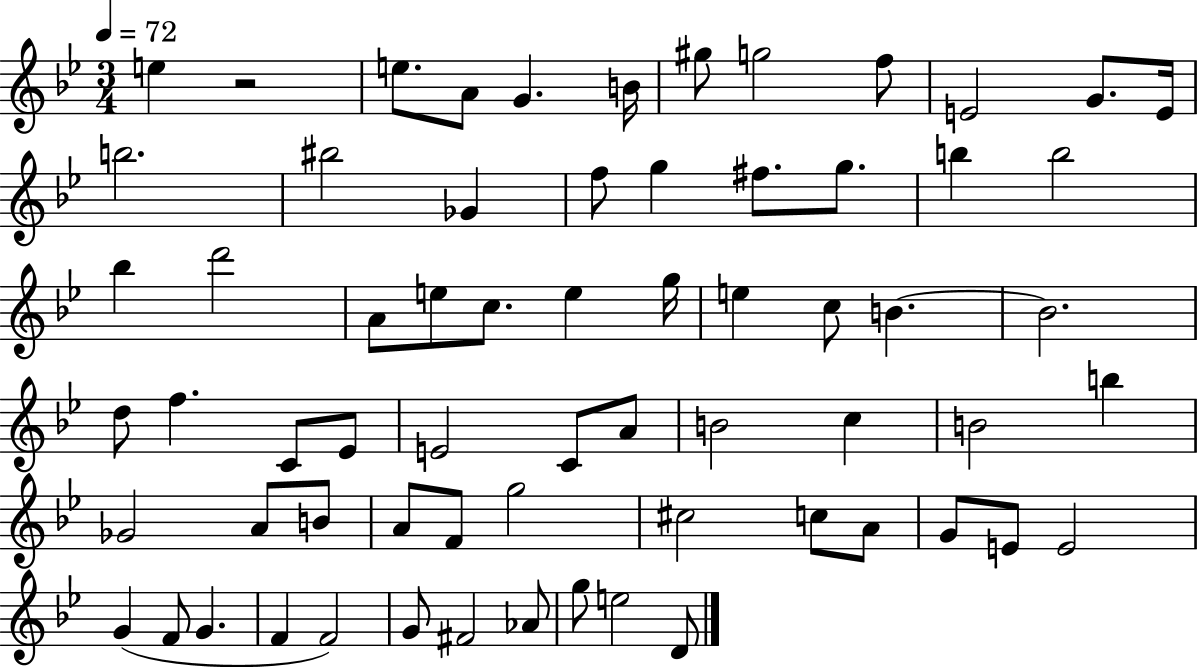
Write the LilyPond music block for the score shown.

{
  \clef treble
  \numericTimeSignature
  \time 3/4
  \key bes \major
  \tempo 4 = 72
  e''4 r2 | e''8. a'8 g'4. b'16 | gis''8 g''2 f''8 | e'2 g'8. e'16 | \break b''2. | bis''2 ges'4 | f''8 g''4 fis''8. g''8. | b''4 b''2 | \break bes''4 d'''2 | a'8 e''8 c''8. e''4 g''16 | e''4 c''8 b'4.~ | b'2. | \break d''8 f''4. c'8 ees'8 | e'2 c'8 a'8 | b'2 c''4 | b'2 b''4 | \break ges'2 a'8 b'8 | a'8 f'8 g''2 | cis''2 c''8 a'8 | g'8 e'8 e'2 | \break g'4( f'8 g'4. | f'4 f'2) | g'8 fis'2 aes'8 | g''8 e''2 d'8 | \break \bar "|."
}